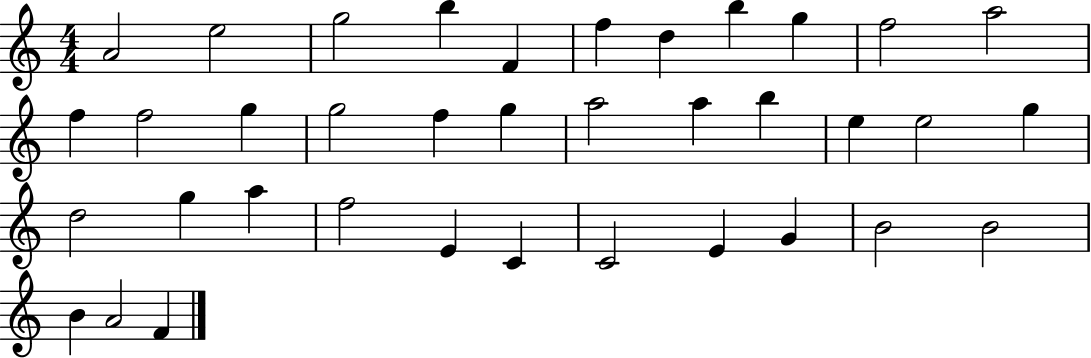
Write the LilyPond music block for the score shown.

{
  \clef treble
  \numericTimeSignature
  \time 4/4
  \key c \major
  a'2 e''2 | g''2 b''4 f'4 | f''4 d''4 b''4 g''4 | f''2 a''2 | \break f''4 f''2 g''4 | g''2 f''4 g''4 | a''2 a''4 b''4 | e''4 e''2 g''4 | \break d''2 g''4 a''4 | f''2 e'4 c'4 | c'2 e'4 g'4 | b'2 b'2 | \break b'4 a'2 f'4 | \bar "|."
}